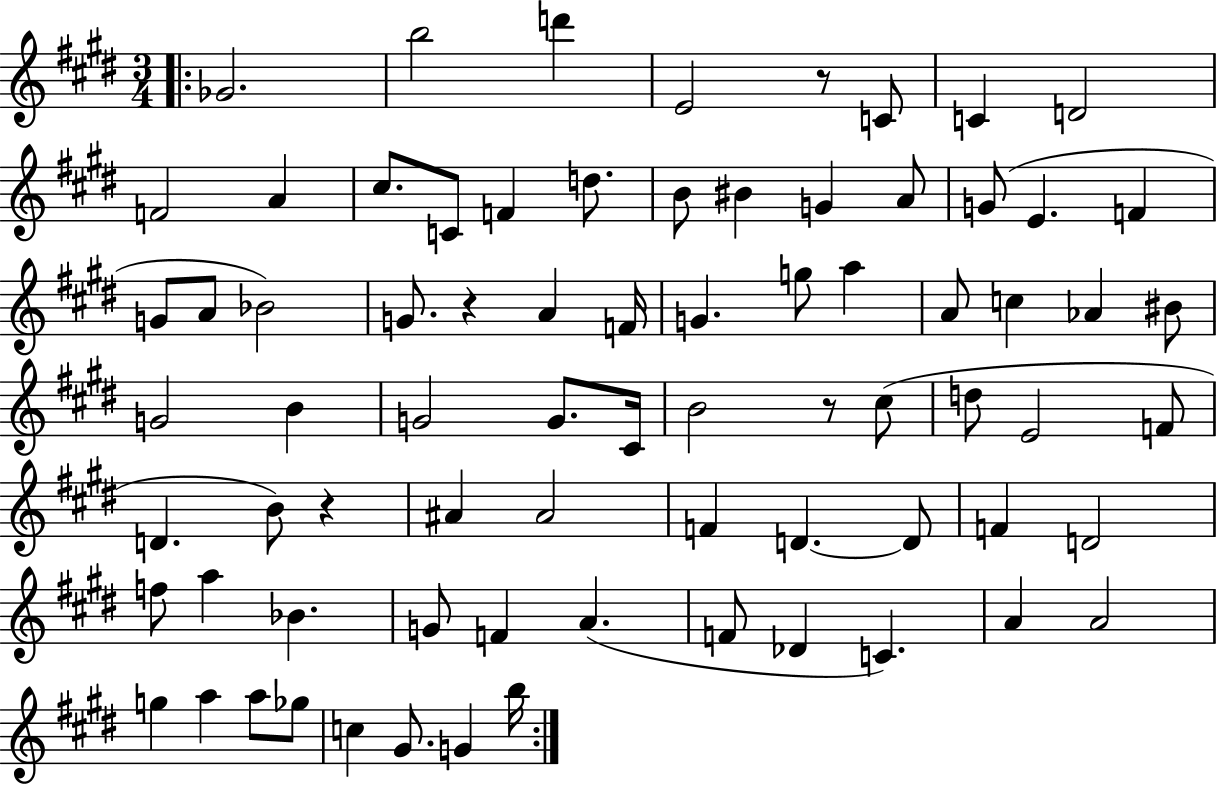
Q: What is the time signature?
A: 3/4